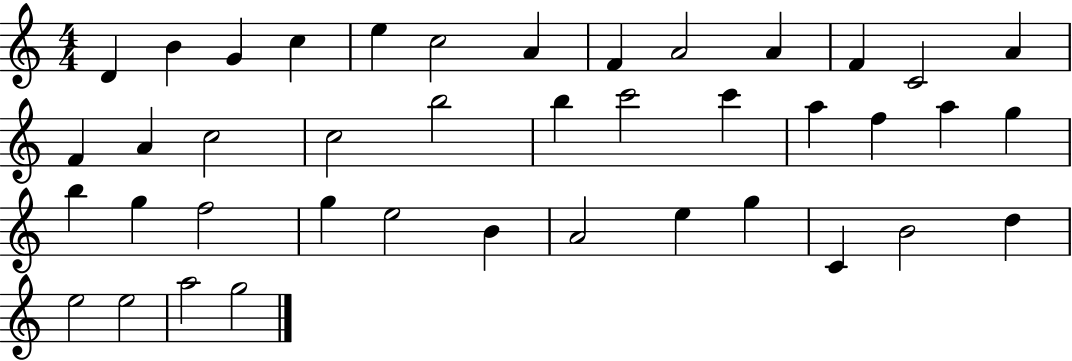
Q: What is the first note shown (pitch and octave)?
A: D4